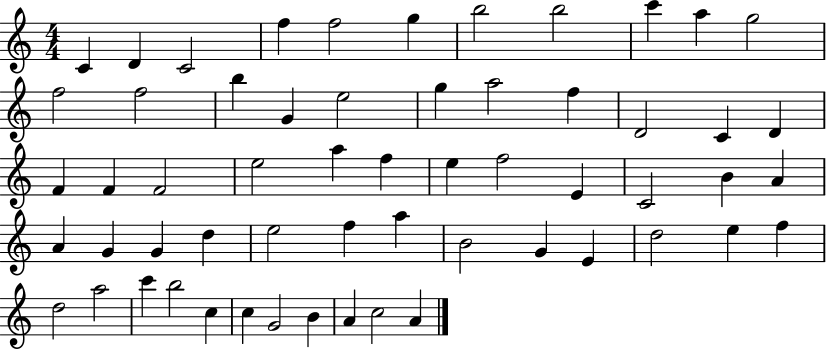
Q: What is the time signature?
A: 4/4